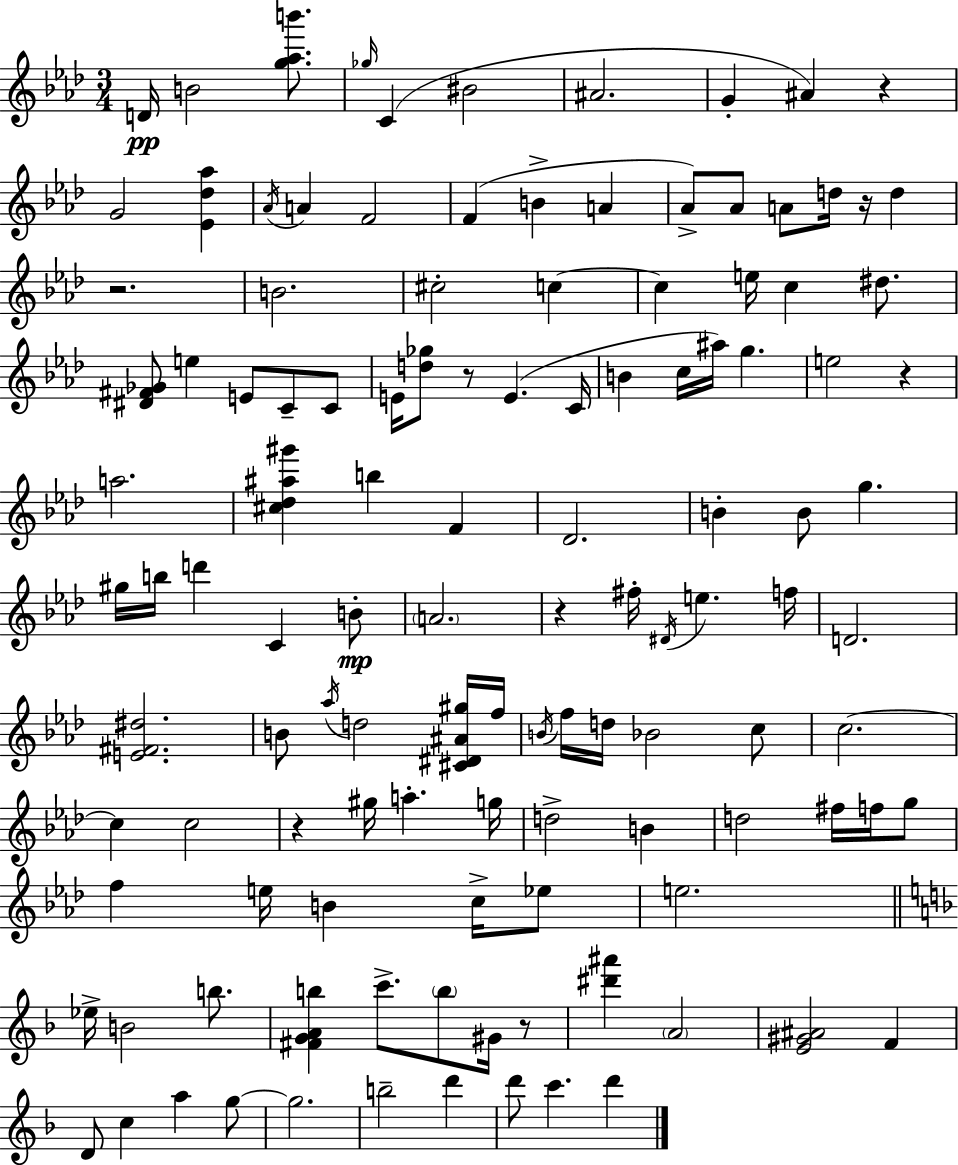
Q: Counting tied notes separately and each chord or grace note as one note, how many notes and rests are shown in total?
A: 120